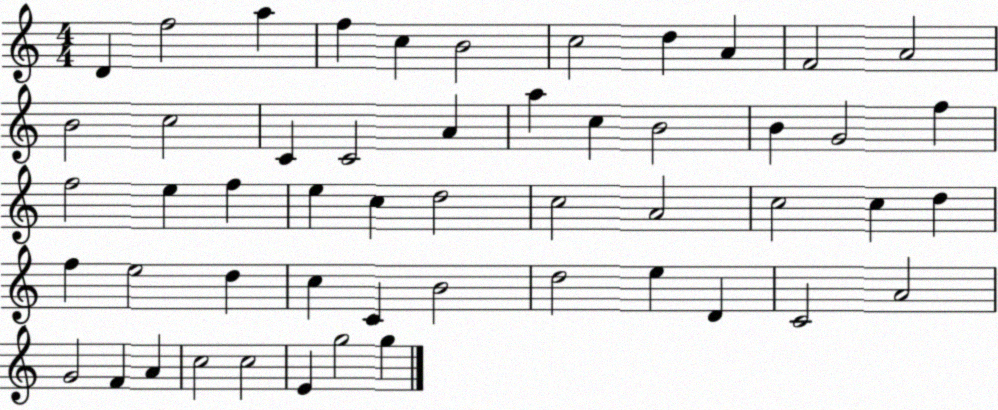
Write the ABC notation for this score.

X:1
T:
M:4/4
L:1/8
K:C
D2 f4 a2 | f2 c2 B4 | c4 d2 A2 | F4 A4 |
B4 c4 | C2 C4 A2 | a2 c2 B4 | B2 G4 f2 |
f4 e2 f2 | e2 c2 d4 | c4 A4 | c4 c2 d2 |
f2 e4 d2 | c2 C2 B4 | d4 e2 D2 | C4 A4 |
G4 F2 A2 | c4 c4 | E2 g4 g2 |]